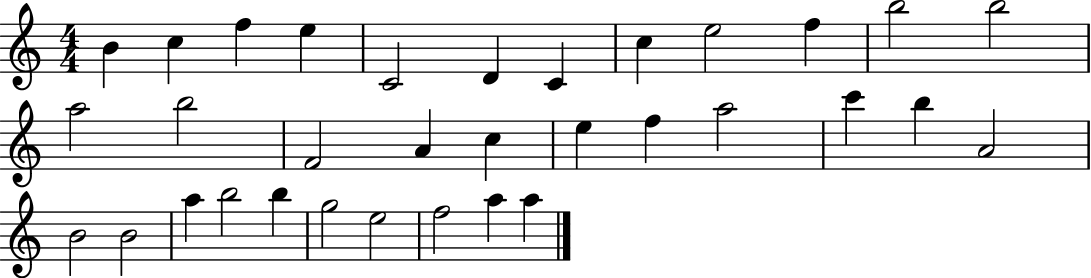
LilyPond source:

{
  \clef treble
  \numericTimeSignature
  \time 4/4
  \key c \major
  b'4 c''4 f''4 e''4 | c'2 d'4 c'4 | c''4 e''2 f''4 | b''2 b''2 | \break a''2 b''2 | f'2 a'4 c''4 | e''4 f''4 a''2 | c'''4 b''4 a'2 | \break b'2 b'2 | a''4 b''2 b''4 | g''2 e''2 | f''2 a''4 a''4 | \break \bar "|."
}